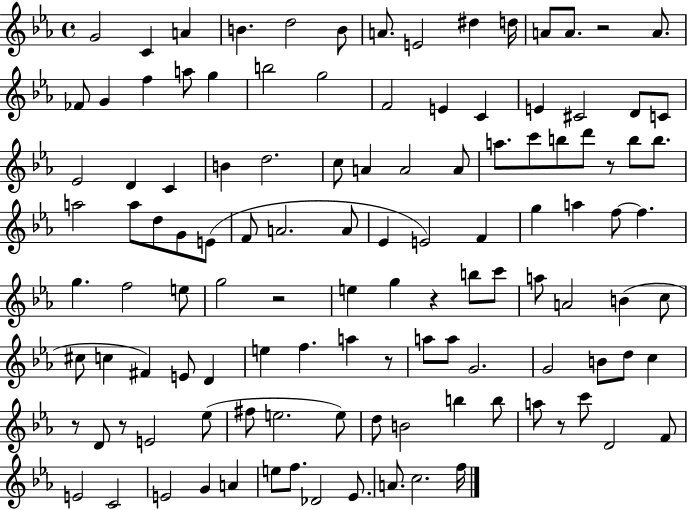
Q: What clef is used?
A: treble